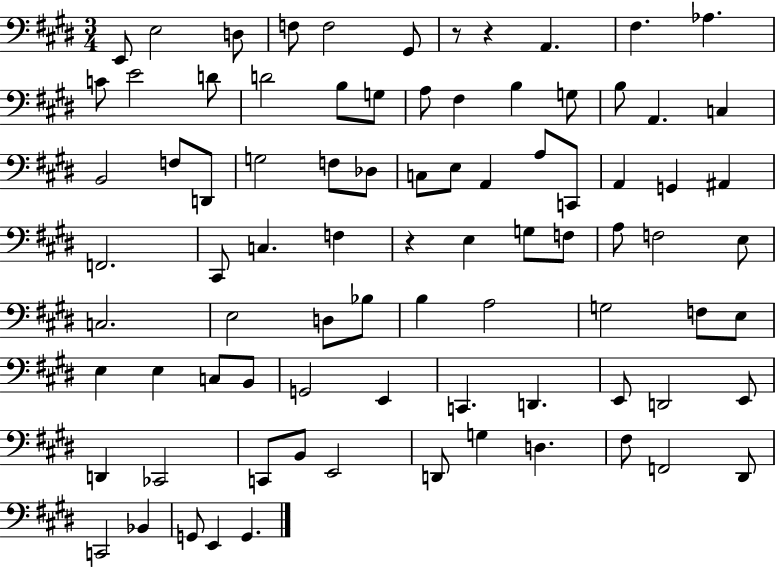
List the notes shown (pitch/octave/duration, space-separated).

E2/e E3/h D3/e F3/e F3/h G#2/e R/e R/q A2/q. F#3/q. Ab3/q. C4/e E4/h D4/e D4/h B3/e G3/e A3/e F#3/q B3/q G3/e B3/e A2/q. C3/q B2/h F3/e D2/e G3/h F3/e Db3/e C3/e E3/e A2/q A3/e C2/e A2/q G2/q A#2/q F2/h. C#2/e C3/q. F3/q R/q E3/q G3/e F3/e A3/e F3/h E3/e C3/h. E3/h D3/e Bb3/e B3/q A3/h G3/h F3/e E3/e E3/q E3/q C3/e B2/e G2/h E2/q C2/q. D2/q. E2/e D2/h E2/e D2/q Cb2/h C2/e B2/e E2/h D2/e G3/q D3/q. F#3/e F2/h D#2/e C2/h Bb2/q G2/e E2/q G2/q.